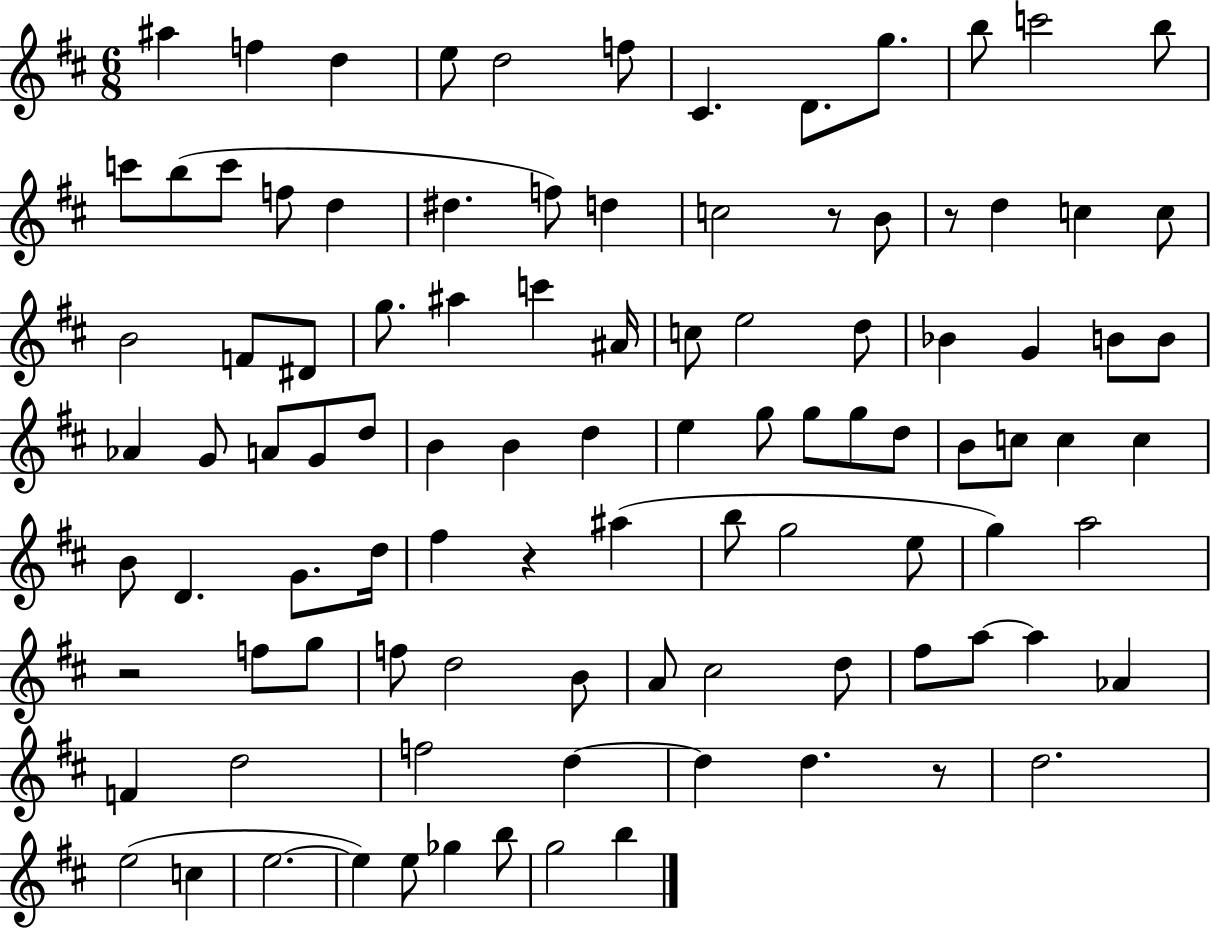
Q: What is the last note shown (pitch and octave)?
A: B5